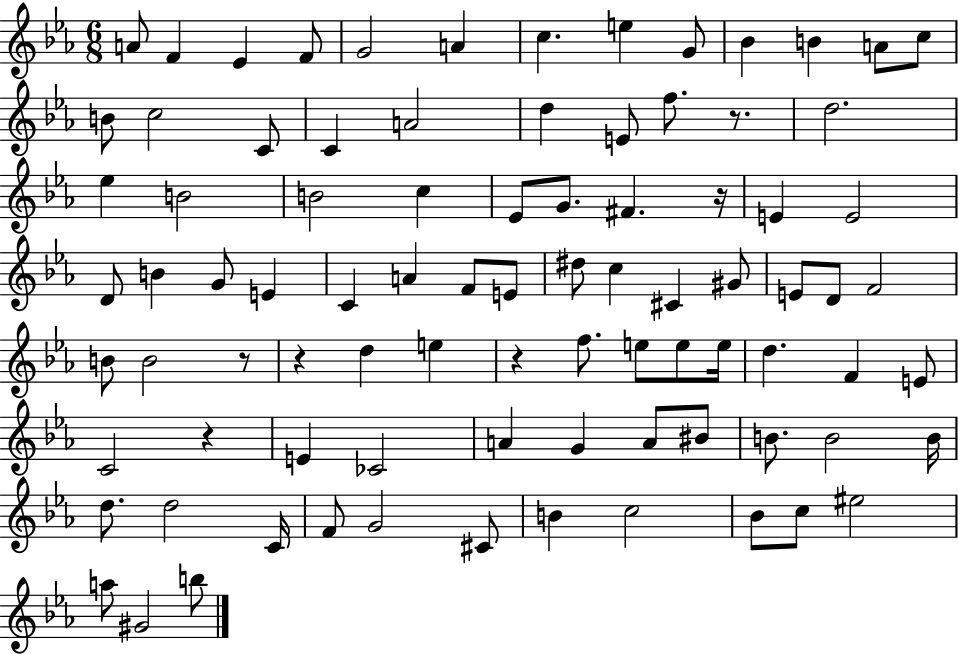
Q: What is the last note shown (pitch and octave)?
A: B5